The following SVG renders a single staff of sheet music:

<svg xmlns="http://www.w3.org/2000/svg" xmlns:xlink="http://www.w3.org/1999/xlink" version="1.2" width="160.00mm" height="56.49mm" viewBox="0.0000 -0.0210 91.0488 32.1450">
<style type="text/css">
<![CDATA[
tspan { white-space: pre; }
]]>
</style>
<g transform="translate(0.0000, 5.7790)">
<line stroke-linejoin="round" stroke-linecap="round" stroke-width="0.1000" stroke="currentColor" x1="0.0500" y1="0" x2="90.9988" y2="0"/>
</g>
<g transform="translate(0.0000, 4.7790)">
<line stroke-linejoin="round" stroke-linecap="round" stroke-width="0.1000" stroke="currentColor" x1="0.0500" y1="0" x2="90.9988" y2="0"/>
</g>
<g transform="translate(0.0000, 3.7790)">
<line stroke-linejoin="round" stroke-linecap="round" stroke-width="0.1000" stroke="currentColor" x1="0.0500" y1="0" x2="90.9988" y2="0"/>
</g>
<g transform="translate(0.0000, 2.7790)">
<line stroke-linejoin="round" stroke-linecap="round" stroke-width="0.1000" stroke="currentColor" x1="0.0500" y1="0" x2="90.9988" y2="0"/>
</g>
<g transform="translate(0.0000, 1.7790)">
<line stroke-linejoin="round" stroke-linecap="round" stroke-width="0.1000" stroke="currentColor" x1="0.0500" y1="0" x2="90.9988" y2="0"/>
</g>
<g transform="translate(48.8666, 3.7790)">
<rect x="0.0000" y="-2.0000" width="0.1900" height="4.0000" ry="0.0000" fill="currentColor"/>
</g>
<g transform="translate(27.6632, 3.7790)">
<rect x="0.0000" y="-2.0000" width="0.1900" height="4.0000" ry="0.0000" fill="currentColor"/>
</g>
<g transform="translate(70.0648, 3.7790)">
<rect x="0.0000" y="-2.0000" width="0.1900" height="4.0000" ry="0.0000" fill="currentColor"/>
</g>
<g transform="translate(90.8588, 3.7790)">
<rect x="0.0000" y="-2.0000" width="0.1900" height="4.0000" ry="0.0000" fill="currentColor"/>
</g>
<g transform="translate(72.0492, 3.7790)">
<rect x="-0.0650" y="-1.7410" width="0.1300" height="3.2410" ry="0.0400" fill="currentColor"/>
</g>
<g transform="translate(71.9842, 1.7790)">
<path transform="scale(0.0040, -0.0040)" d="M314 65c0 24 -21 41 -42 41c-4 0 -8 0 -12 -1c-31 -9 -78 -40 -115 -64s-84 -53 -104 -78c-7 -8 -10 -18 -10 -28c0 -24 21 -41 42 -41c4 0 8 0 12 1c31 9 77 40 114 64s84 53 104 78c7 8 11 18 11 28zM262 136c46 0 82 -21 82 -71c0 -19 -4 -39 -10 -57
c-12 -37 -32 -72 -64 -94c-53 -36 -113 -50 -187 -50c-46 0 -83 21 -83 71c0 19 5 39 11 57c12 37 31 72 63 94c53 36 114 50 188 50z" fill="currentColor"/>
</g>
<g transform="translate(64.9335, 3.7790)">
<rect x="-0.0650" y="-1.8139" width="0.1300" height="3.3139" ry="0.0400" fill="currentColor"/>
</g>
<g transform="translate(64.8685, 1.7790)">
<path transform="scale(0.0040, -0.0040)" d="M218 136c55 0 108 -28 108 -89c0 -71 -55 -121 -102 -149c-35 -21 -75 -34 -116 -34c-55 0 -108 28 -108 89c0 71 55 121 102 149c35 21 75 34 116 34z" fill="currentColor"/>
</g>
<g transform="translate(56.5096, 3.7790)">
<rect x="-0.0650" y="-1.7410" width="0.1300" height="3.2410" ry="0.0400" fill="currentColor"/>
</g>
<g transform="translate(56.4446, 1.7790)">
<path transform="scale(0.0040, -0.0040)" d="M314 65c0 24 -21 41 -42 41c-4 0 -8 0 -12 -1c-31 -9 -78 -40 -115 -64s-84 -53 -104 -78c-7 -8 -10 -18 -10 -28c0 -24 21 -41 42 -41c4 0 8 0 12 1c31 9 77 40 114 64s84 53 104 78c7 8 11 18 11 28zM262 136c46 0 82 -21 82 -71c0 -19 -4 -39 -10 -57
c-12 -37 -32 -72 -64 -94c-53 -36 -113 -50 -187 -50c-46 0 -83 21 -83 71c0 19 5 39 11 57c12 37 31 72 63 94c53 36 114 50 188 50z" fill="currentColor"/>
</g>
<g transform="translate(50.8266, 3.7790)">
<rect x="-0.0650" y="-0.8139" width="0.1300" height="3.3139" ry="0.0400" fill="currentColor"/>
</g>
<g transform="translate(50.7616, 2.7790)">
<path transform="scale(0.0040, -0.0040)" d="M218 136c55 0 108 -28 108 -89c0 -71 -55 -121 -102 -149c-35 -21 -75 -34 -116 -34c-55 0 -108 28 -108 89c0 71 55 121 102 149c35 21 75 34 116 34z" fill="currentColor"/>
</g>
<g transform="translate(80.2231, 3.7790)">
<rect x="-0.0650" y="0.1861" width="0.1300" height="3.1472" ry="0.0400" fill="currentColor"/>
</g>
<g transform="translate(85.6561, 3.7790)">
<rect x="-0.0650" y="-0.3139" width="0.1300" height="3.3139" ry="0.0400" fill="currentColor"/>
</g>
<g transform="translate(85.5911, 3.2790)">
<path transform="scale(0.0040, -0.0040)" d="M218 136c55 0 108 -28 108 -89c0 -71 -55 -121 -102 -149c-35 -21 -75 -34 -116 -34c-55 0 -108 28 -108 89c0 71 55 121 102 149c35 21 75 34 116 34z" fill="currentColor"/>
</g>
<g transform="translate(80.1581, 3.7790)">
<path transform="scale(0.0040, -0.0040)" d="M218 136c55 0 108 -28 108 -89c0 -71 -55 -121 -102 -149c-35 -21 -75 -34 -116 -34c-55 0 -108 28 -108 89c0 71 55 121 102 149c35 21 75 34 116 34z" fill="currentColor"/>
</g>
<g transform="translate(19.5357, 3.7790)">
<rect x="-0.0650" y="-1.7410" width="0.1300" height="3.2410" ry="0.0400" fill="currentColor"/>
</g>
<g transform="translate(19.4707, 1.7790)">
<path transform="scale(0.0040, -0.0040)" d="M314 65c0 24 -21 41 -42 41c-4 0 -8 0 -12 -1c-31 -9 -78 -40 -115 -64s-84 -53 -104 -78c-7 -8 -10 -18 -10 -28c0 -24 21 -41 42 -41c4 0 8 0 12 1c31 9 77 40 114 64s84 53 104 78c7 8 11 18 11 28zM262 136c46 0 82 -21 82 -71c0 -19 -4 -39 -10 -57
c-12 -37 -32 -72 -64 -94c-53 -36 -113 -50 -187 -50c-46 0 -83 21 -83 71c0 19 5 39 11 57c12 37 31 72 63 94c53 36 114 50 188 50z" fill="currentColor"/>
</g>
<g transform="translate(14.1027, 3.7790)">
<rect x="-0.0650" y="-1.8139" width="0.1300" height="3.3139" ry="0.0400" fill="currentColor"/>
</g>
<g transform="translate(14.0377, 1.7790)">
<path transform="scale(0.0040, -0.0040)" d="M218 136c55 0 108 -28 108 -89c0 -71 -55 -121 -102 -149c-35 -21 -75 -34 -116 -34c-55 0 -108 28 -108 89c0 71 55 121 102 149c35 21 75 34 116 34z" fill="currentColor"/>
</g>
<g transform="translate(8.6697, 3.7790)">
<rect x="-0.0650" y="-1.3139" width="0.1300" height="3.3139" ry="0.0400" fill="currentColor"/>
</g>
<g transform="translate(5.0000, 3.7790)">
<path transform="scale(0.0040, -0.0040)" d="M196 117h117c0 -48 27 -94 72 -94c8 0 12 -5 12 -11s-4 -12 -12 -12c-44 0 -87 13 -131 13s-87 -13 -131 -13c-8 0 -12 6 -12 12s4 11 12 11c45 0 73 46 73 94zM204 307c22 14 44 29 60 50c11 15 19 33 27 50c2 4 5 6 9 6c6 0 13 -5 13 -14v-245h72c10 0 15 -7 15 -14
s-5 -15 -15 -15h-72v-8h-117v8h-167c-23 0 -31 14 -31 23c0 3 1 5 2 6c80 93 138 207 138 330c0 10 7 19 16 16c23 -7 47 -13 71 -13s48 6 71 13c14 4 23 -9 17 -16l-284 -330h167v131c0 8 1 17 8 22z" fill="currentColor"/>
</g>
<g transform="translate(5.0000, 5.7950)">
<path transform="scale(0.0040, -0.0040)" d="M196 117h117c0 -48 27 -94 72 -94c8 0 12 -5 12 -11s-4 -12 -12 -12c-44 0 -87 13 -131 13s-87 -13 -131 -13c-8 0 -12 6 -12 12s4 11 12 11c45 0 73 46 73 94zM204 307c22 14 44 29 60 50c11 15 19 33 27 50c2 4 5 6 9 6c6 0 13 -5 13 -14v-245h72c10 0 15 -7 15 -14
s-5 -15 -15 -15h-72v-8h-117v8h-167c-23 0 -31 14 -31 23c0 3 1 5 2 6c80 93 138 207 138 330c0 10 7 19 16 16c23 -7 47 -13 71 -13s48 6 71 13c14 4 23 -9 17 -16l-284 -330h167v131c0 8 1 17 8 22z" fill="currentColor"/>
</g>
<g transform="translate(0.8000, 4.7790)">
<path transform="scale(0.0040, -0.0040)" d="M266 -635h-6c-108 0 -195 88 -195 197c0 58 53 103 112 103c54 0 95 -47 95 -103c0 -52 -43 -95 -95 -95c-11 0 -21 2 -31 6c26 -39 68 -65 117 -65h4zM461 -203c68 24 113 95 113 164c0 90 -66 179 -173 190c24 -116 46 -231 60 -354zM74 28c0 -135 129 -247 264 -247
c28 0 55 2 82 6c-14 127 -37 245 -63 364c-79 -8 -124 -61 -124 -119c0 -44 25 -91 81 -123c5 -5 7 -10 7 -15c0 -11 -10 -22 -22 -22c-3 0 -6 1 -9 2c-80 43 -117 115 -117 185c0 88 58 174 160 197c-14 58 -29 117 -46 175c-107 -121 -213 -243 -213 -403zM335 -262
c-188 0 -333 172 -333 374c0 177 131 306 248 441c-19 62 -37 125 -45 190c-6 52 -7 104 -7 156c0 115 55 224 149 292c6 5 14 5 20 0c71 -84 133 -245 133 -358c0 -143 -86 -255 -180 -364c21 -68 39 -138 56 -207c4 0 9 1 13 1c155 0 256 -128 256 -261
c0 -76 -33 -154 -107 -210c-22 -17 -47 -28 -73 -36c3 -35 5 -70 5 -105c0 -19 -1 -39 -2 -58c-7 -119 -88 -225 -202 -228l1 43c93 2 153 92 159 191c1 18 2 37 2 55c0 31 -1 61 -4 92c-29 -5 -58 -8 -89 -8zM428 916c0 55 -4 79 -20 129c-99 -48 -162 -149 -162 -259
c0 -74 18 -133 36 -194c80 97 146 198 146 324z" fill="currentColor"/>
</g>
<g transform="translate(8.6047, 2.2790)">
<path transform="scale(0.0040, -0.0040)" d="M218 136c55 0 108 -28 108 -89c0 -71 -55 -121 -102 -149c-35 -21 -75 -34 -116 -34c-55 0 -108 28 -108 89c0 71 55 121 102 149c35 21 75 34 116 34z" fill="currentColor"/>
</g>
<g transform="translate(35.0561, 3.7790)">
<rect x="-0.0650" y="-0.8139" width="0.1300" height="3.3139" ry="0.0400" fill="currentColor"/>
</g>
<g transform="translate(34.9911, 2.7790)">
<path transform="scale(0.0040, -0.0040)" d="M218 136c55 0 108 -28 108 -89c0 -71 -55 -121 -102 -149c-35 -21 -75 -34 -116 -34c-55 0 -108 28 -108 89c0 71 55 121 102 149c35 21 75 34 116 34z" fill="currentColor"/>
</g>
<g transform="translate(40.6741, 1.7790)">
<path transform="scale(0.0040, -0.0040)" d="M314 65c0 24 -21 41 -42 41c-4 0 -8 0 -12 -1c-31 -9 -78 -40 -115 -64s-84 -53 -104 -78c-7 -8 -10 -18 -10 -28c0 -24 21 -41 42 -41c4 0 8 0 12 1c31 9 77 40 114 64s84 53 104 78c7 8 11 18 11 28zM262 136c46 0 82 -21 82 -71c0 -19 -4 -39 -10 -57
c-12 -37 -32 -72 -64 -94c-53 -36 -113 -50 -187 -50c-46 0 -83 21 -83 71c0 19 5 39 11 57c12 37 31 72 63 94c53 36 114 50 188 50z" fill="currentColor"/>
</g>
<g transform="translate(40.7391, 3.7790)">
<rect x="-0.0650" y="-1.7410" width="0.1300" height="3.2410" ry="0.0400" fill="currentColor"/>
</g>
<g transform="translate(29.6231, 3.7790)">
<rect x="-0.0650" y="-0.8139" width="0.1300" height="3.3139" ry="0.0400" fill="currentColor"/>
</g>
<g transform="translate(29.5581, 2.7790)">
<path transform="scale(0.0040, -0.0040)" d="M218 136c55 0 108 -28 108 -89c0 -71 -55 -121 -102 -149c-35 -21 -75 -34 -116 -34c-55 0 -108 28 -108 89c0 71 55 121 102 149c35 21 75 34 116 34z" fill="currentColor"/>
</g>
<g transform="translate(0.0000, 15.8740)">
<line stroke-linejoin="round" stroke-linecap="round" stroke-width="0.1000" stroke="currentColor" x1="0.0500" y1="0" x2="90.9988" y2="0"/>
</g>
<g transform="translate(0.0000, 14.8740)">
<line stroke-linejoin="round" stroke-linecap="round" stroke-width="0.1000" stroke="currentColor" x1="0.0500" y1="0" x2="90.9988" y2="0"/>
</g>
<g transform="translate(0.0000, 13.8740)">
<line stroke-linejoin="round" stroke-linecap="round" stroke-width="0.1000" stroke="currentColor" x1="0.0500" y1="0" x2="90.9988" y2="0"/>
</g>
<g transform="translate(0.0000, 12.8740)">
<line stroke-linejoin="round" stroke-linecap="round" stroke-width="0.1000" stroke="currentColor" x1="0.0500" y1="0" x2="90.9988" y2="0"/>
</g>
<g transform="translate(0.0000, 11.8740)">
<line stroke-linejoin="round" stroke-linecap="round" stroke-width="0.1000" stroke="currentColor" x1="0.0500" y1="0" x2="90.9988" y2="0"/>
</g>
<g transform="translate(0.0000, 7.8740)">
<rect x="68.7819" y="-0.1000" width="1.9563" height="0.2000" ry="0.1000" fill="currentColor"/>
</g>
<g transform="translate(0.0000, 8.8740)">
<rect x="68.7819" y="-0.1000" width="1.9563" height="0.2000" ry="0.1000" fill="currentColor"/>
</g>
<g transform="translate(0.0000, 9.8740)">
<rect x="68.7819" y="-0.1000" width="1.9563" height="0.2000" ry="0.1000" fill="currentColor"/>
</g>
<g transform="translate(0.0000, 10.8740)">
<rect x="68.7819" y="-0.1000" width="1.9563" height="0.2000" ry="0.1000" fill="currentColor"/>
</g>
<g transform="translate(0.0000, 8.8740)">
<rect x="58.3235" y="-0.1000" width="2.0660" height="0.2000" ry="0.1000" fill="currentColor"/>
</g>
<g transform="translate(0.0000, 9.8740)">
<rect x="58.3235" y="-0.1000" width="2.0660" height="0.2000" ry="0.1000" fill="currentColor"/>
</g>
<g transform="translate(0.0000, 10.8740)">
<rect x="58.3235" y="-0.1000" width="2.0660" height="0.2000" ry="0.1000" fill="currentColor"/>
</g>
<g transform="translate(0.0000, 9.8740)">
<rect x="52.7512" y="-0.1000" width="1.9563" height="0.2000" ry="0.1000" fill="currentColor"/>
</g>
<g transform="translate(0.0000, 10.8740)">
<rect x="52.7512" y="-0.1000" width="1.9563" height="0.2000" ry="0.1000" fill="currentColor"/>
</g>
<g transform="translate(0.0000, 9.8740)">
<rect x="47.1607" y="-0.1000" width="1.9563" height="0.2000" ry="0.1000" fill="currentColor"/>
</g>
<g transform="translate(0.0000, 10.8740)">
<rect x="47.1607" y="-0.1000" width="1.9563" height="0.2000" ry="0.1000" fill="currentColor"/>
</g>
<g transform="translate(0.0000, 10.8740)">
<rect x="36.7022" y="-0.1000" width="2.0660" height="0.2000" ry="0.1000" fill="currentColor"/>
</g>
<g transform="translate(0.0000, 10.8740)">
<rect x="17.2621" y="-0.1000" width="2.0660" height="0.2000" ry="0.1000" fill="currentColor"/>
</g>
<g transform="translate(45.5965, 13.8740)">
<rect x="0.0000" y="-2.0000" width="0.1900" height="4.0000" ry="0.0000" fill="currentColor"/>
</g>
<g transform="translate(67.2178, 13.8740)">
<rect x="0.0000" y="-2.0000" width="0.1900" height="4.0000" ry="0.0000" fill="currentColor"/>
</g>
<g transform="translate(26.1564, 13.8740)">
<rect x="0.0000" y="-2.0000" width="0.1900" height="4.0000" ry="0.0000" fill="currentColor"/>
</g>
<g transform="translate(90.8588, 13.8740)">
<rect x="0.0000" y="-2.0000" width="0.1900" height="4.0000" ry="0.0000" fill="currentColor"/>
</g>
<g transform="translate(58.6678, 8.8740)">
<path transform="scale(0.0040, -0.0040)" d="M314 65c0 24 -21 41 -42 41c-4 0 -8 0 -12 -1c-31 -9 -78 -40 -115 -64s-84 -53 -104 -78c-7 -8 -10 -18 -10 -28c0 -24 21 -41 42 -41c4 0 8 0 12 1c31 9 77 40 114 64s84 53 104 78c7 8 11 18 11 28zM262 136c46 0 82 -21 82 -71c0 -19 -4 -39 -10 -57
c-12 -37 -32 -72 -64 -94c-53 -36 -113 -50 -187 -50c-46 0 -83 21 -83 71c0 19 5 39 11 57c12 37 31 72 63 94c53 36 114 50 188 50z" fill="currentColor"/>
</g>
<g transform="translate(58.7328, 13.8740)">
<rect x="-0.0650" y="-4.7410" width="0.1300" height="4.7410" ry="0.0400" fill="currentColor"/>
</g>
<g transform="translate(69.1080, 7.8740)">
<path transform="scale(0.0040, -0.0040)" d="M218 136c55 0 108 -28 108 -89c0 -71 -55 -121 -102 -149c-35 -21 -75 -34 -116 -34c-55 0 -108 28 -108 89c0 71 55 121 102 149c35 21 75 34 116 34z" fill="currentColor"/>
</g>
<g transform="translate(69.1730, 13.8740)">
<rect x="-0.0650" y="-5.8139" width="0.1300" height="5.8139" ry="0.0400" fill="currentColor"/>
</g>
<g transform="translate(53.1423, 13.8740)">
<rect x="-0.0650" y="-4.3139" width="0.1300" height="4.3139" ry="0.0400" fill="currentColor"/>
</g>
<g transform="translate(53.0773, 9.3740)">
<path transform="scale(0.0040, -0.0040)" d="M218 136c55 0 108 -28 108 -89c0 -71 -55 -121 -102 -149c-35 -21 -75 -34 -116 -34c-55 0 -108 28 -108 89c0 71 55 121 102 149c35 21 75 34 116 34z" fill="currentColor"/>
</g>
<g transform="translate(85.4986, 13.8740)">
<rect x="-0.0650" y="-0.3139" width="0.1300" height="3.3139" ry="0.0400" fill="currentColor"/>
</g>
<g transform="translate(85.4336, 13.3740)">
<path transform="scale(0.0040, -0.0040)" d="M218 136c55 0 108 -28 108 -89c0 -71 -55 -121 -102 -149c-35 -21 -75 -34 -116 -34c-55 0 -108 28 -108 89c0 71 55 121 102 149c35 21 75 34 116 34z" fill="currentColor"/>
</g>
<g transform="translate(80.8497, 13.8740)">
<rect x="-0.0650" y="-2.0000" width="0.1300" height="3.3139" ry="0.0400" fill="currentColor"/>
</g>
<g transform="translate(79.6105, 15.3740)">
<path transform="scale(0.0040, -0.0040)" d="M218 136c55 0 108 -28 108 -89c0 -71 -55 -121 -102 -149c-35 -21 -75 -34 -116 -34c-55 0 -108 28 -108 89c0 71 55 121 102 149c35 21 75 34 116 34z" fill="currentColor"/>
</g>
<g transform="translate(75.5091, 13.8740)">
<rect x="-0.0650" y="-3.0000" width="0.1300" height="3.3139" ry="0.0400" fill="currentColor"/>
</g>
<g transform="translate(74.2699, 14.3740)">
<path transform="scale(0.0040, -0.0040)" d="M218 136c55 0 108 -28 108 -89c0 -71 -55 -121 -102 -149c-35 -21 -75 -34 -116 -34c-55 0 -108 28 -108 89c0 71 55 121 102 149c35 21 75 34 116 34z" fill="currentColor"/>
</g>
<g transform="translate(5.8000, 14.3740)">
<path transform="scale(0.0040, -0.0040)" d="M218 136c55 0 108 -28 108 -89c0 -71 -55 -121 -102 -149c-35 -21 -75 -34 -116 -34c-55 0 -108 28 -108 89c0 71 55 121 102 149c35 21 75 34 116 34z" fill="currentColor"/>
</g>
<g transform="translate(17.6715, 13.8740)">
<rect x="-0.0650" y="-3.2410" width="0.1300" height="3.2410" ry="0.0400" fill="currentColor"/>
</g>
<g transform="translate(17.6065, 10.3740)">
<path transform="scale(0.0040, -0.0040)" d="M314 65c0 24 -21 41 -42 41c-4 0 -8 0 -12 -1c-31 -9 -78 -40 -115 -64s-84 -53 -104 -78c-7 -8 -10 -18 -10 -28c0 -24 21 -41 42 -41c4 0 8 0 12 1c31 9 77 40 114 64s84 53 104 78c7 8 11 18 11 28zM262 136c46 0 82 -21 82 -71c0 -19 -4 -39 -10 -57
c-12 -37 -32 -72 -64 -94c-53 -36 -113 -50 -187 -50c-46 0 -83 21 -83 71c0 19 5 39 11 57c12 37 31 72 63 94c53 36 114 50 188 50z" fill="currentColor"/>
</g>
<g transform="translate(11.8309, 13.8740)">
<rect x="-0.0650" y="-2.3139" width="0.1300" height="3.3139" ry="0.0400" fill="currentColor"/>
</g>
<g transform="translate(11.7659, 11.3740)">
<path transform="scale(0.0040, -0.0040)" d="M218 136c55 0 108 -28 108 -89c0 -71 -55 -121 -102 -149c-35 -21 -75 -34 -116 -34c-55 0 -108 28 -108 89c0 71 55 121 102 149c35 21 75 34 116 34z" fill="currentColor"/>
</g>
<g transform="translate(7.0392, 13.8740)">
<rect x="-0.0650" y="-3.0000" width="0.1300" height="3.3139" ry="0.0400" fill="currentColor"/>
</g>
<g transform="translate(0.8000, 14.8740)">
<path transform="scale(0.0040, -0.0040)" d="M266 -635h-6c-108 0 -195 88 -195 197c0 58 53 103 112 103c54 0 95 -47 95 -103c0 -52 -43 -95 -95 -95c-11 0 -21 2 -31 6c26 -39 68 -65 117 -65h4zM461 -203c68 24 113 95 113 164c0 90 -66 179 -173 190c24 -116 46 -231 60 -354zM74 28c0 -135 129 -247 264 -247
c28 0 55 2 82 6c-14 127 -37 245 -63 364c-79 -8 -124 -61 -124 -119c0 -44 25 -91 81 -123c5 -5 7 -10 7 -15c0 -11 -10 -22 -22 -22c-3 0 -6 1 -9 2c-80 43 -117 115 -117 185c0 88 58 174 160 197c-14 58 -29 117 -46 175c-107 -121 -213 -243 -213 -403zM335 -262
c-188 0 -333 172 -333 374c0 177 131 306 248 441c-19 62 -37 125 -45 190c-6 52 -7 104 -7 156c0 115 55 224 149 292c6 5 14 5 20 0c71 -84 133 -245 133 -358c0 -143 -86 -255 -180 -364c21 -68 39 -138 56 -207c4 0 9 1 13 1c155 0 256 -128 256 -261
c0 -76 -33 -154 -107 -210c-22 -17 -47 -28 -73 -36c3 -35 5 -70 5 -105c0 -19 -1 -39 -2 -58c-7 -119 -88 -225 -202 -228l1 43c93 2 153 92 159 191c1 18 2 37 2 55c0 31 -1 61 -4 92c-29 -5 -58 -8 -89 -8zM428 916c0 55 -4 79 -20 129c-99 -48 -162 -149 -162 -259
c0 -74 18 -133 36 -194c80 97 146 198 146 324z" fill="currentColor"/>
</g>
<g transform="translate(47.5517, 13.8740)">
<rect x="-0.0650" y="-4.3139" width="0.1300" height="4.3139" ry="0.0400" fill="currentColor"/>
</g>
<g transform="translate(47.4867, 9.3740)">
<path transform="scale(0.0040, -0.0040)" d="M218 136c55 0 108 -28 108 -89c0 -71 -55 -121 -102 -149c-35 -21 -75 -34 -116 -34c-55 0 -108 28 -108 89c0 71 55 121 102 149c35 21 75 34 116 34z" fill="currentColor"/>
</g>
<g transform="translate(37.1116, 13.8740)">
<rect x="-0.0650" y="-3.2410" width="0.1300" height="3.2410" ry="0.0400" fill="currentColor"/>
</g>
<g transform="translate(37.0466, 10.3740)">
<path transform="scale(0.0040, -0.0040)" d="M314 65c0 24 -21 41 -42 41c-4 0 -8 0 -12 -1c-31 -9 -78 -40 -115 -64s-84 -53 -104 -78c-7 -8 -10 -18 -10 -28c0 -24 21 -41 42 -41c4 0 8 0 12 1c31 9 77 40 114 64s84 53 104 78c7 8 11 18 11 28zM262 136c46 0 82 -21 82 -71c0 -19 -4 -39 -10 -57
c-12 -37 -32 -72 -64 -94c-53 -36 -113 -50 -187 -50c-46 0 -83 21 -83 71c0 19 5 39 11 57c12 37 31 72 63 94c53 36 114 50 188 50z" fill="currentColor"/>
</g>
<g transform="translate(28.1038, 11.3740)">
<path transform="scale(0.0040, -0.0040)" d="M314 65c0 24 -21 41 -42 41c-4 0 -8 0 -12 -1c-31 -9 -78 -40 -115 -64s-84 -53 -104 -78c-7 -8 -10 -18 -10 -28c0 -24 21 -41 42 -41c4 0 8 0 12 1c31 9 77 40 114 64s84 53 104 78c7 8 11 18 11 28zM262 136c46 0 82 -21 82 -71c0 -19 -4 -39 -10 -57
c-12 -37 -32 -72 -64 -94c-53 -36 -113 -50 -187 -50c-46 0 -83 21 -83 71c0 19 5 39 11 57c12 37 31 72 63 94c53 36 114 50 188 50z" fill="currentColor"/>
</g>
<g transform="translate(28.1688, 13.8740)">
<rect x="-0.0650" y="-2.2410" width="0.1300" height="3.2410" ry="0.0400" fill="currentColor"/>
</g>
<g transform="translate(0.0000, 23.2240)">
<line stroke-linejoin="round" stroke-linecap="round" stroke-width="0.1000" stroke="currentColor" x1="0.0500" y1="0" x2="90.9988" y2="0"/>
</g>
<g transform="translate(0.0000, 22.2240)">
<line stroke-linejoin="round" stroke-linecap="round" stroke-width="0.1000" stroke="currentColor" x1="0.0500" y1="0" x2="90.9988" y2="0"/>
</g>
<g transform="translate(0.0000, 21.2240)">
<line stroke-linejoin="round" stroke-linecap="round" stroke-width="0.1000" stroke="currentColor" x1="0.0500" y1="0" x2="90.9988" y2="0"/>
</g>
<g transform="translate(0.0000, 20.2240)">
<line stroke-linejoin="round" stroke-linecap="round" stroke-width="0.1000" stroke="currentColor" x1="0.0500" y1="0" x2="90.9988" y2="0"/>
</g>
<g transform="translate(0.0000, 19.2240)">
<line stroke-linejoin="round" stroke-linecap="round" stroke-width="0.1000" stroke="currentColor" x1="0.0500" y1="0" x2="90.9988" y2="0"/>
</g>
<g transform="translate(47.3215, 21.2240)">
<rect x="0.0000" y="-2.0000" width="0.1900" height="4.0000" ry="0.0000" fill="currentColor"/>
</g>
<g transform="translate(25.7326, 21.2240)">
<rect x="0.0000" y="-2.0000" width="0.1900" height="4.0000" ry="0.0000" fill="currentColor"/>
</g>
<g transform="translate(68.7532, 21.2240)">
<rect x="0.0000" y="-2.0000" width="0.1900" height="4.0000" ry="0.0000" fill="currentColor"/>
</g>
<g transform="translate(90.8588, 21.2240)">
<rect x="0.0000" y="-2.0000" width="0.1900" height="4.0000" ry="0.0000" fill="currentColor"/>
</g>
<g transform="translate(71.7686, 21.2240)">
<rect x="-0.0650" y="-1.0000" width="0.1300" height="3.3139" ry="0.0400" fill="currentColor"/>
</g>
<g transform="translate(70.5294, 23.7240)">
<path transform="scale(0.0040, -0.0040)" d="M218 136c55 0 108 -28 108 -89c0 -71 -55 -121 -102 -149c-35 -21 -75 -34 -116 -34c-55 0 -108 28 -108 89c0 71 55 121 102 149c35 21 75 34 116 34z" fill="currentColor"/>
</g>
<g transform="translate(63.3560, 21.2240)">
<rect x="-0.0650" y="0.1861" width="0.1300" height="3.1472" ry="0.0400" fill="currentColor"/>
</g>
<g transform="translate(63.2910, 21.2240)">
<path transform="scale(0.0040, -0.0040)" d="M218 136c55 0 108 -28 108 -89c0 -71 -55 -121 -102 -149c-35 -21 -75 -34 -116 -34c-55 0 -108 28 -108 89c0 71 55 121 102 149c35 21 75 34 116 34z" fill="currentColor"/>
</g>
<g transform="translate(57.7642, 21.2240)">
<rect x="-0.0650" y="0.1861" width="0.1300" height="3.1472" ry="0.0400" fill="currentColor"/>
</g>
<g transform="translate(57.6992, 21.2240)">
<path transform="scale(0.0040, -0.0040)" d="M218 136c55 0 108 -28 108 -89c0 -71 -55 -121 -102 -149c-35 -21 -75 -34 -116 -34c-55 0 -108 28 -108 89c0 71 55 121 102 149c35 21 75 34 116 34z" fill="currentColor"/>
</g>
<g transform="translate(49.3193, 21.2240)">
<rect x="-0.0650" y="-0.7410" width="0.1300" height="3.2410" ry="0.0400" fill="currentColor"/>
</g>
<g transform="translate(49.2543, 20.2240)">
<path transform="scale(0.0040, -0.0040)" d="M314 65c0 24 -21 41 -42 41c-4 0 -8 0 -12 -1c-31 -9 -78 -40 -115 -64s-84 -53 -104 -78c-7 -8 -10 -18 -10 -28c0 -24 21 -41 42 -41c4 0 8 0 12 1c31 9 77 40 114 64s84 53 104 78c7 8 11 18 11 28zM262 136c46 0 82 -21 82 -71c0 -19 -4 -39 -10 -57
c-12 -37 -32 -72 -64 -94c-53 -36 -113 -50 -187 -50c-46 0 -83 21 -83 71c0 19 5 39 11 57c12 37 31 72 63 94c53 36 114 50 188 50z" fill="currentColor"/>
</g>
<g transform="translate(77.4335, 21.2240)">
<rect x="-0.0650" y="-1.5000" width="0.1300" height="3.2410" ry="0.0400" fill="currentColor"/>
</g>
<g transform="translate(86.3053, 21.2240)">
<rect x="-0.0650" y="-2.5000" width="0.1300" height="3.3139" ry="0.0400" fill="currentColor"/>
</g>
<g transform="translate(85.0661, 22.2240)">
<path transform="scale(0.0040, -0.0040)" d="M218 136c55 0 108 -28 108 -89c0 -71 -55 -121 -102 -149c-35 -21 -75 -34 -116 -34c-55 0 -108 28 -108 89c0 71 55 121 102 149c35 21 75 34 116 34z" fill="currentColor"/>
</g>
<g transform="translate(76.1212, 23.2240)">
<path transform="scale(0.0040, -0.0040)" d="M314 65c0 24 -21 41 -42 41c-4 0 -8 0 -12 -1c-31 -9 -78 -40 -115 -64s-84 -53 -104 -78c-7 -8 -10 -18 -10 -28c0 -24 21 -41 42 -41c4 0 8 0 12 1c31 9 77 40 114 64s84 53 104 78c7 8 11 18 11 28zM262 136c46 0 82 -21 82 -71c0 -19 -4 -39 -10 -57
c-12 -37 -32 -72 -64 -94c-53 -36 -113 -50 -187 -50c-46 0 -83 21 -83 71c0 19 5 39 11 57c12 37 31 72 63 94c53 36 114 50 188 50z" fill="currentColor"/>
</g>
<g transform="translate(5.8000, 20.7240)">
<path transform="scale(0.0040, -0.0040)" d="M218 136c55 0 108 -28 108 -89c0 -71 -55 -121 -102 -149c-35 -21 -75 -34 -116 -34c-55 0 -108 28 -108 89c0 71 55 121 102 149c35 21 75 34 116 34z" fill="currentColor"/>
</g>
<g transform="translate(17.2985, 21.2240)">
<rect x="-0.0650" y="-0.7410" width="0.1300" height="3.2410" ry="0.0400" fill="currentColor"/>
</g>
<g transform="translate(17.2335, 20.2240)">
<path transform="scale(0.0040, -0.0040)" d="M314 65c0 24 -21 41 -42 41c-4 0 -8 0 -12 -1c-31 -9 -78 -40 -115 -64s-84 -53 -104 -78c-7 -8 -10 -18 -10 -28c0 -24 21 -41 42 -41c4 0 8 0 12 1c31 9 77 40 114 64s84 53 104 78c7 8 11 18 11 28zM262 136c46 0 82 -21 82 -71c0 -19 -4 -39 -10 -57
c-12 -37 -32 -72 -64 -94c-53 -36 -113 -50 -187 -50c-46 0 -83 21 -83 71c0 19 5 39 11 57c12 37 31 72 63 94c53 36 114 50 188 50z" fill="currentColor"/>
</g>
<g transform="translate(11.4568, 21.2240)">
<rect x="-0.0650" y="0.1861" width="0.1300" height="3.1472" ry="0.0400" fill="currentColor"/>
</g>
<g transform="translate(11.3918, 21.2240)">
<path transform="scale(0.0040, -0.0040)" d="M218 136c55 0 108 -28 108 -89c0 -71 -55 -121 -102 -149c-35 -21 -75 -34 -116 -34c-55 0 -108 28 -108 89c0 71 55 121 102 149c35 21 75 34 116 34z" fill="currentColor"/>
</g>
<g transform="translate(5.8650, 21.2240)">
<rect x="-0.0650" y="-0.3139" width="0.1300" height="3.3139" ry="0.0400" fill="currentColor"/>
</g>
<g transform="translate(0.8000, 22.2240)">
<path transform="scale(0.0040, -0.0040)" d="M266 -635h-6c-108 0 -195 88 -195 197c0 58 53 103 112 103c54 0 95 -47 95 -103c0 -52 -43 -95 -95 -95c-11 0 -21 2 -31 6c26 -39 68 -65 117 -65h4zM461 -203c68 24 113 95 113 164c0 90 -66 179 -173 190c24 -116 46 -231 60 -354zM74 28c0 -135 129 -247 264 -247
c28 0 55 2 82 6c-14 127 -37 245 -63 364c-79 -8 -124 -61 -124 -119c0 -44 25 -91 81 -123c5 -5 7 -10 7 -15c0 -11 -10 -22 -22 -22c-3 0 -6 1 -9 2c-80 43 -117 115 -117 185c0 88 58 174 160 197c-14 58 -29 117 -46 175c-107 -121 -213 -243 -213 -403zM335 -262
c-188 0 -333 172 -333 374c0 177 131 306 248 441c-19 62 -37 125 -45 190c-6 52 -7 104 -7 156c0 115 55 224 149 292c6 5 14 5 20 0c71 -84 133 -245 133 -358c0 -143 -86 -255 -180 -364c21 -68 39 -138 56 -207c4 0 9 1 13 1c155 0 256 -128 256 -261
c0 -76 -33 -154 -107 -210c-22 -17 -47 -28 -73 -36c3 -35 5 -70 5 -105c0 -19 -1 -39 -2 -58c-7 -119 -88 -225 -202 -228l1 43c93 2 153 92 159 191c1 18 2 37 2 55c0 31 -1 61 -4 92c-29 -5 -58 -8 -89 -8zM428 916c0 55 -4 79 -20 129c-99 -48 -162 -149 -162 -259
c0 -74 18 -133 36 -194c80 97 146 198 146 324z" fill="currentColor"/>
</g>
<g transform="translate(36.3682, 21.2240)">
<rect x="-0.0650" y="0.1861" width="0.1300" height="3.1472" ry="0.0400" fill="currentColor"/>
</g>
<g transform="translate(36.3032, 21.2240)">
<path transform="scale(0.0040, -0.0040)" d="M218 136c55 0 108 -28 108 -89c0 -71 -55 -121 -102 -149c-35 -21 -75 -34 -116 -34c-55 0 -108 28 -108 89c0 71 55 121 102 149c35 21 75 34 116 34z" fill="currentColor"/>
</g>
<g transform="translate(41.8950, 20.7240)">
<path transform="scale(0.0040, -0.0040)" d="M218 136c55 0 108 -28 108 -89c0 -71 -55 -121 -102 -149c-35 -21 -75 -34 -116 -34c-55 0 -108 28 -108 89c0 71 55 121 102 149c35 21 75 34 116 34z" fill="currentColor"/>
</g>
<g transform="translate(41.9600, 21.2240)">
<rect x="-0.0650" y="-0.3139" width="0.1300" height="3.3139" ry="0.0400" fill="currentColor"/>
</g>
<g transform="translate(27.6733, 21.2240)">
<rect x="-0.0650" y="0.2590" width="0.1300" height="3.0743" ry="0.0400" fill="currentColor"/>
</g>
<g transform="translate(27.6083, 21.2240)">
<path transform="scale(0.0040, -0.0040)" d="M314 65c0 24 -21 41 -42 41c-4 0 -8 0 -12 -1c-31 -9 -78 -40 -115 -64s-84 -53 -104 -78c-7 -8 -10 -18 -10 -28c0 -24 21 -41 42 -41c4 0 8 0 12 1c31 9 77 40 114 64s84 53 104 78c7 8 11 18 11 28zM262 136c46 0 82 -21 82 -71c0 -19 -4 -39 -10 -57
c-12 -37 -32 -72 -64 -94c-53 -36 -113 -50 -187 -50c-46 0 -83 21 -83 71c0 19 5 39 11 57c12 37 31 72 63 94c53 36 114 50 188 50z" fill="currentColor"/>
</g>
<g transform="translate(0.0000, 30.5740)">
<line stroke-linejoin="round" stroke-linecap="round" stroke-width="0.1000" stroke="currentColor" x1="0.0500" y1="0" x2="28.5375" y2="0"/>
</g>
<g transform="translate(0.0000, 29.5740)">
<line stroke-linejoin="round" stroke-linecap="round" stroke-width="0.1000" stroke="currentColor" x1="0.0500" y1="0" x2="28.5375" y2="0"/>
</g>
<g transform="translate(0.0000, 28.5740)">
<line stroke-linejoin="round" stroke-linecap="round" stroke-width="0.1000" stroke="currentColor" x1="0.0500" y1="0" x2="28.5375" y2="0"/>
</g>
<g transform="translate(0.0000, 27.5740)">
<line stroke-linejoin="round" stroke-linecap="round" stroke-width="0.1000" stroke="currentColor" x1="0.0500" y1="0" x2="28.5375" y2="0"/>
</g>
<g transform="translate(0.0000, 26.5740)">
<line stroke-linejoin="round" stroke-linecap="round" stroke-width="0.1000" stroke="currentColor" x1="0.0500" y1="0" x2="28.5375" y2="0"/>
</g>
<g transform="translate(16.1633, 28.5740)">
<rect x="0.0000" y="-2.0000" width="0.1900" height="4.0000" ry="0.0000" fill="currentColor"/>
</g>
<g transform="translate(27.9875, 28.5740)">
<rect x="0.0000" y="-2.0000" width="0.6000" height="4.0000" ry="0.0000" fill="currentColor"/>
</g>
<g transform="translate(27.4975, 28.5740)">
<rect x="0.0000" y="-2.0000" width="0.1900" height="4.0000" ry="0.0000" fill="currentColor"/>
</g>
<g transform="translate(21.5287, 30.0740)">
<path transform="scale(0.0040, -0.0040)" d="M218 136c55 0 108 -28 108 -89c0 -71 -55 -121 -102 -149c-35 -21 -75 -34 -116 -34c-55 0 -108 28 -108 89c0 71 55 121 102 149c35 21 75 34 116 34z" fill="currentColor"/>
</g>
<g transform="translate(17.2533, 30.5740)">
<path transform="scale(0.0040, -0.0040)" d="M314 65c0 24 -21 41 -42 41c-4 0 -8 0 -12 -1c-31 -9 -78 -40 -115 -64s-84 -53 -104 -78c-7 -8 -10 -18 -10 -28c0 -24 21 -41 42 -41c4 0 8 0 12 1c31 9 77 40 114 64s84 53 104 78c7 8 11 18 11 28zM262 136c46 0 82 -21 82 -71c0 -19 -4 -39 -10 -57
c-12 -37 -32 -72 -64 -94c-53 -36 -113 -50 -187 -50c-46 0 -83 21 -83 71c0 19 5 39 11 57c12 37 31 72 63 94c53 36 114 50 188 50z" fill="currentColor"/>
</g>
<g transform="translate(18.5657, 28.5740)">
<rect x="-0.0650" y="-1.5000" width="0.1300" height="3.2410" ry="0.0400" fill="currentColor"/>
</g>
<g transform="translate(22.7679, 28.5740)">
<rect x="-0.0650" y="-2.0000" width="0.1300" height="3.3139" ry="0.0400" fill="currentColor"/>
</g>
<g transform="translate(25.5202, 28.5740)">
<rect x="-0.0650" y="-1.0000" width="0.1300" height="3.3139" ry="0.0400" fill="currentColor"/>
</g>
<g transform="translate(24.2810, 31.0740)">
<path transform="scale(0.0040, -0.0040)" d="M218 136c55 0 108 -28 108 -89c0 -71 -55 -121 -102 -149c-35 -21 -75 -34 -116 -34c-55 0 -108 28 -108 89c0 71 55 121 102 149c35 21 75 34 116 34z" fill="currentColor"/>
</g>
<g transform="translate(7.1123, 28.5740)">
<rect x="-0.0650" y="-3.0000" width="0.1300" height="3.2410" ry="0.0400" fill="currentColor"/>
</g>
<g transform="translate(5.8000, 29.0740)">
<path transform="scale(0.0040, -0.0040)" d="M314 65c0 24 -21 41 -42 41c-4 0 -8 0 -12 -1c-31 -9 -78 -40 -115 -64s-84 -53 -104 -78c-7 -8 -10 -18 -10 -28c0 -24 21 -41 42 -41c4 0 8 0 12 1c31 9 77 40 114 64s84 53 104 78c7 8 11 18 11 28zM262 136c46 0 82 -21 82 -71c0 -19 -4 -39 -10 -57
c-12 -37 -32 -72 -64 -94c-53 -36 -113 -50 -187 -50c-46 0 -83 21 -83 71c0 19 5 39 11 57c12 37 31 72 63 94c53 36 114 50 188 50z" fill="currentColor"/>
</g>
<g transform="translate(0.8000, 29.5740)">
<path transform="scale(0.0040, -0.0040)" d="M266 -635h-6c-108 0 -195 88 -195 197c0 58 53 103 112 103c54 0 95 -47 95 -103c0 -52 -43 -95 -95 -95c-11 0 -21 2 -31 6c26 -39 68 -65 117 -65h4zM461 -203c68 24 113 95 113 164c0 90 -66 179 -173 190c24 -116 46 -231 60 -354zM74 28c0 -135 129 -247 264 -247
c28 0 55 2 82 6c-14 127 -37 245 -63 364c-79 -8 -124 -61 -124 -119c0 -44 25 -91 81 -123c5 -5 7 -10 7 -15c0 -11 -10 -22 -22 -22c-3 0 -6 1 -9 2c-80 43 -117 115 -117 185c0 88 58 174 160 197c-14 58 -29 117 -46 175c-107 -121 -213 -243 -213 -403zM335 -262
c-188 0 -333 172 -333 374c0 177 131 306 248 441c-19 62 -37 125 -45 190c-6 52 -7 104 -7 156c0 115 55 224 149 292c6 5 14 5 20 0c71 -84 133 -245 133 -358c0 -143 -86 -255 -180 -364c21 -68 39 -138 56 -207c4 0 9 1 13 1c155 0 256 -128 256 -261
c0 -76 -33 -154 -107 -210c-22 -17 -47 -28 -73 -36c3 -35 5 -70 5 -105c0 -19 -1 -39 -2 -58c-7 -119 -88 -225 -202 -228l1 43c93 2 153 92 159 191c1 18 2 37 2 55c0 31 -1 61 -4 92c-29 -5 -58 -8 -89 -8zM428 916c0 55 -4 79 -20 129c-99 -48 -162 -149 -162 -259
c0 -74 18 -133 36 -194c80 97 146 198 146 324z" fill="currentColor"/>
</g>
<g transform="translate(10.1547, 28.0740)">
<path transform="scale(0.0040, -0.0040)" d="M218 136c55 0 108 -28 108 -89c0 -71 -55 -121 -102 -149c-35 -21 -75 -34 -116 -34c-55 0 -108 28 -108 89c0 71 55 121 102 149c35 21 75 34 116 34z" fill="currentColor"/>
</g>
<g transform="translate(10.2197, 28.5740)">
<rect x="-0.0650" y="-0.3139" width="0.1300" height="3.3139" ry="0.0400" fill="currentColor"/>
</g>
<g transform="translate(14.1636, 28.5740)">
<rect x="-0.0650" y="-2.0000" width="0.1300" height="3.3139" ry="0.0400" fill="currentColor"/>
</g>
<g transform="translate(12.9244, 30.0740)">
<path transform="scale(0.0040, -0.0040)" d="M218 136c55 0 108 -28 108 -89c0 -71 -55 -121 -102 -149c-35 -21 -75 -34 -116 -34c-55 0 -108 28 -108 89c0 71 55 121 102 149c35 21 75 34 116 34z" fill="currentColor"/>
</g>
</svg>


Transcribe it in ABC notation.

X:1
T:
M:4/4
L:1/8
K:C
e2 f2 f4 | d2 d2 f4 | d2 f4 f2 | f4 B2 c2 |
A2 g2 b4 | g4 b4 | d'2 d'2 e'4 | g'2 A2 F2 c2 |
c2 B2 d4 | B4 B2 c2 | d4 B2 B2 | D2 E4 G2 |
A4 c2 F2 | E4 F2 D2 |]